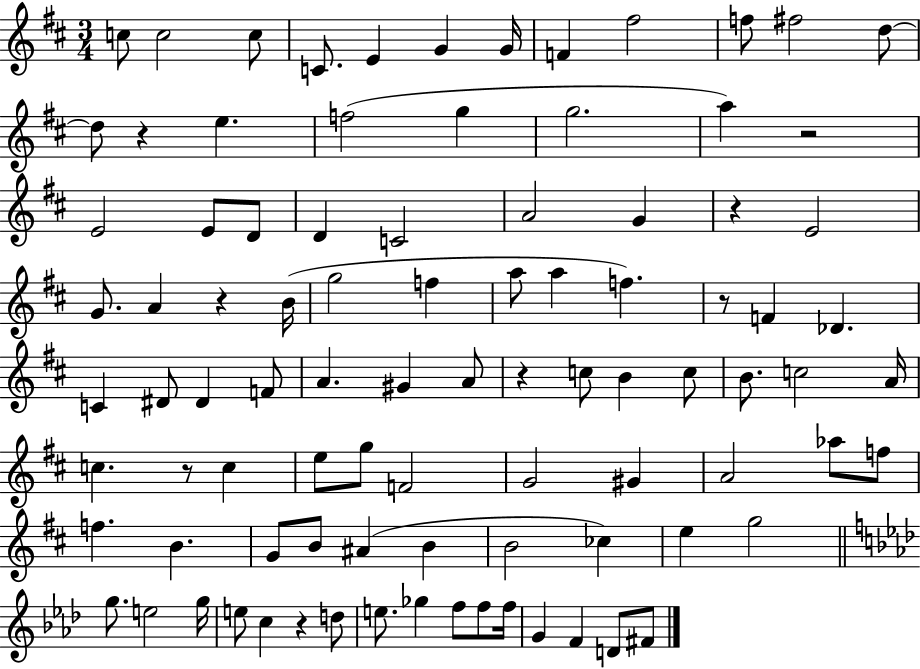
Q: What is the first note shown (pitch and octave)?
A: C5